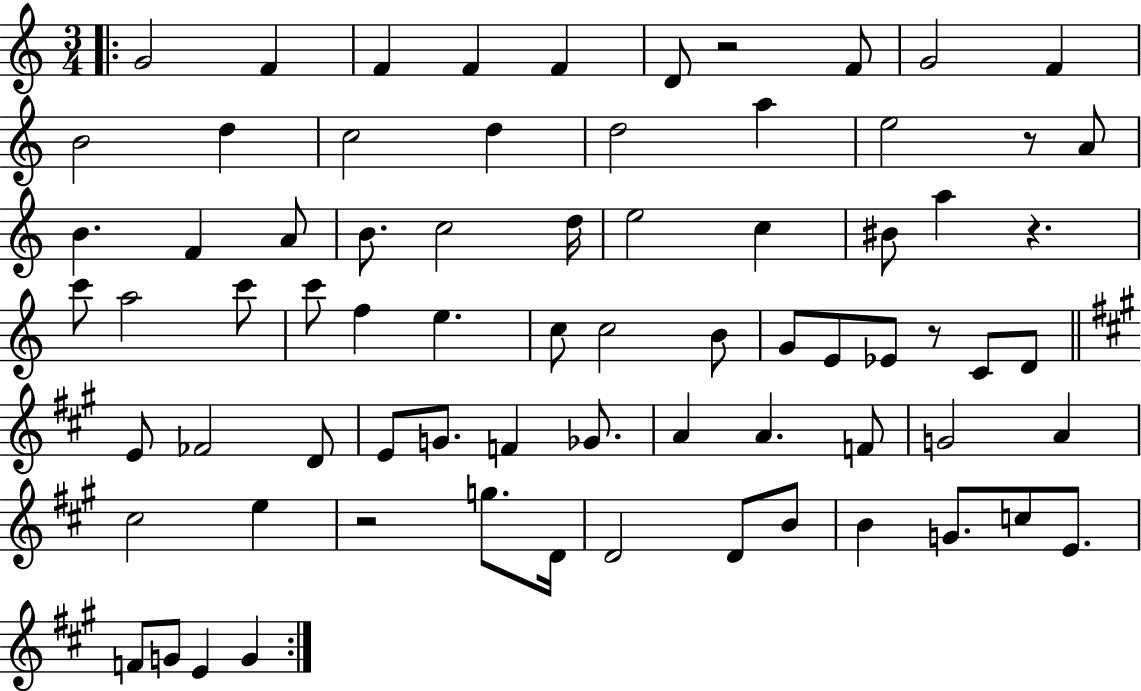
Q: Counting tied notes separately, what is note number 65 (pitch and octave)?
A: F4